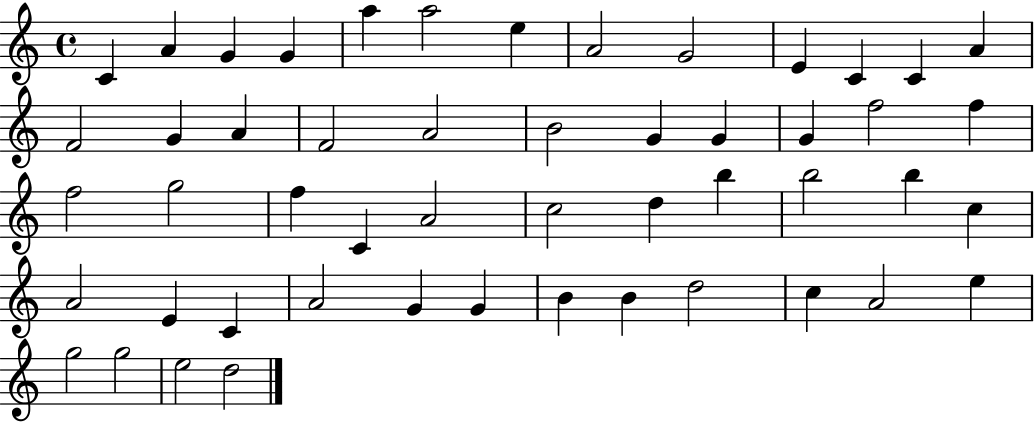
C4/q A4/q G4/q G4/q A5/q A5/h E5/q A4/h G4/h E4/q C4/q C4/q A4/q F4/h G4/q A4/q F4/h A4/h B4/h G4/q G4/q G4/q F5/h F5/q F5/h G5/h F5/q C4/q A4/h C5/h D5/q B5/q B5/h B5/q C5/q A4/h E4/q C4/q A4/h G4/q G4/q B4/q B4/q D5/h C5/q A4/h E5/q G5/h G5/h E5/h D5/h